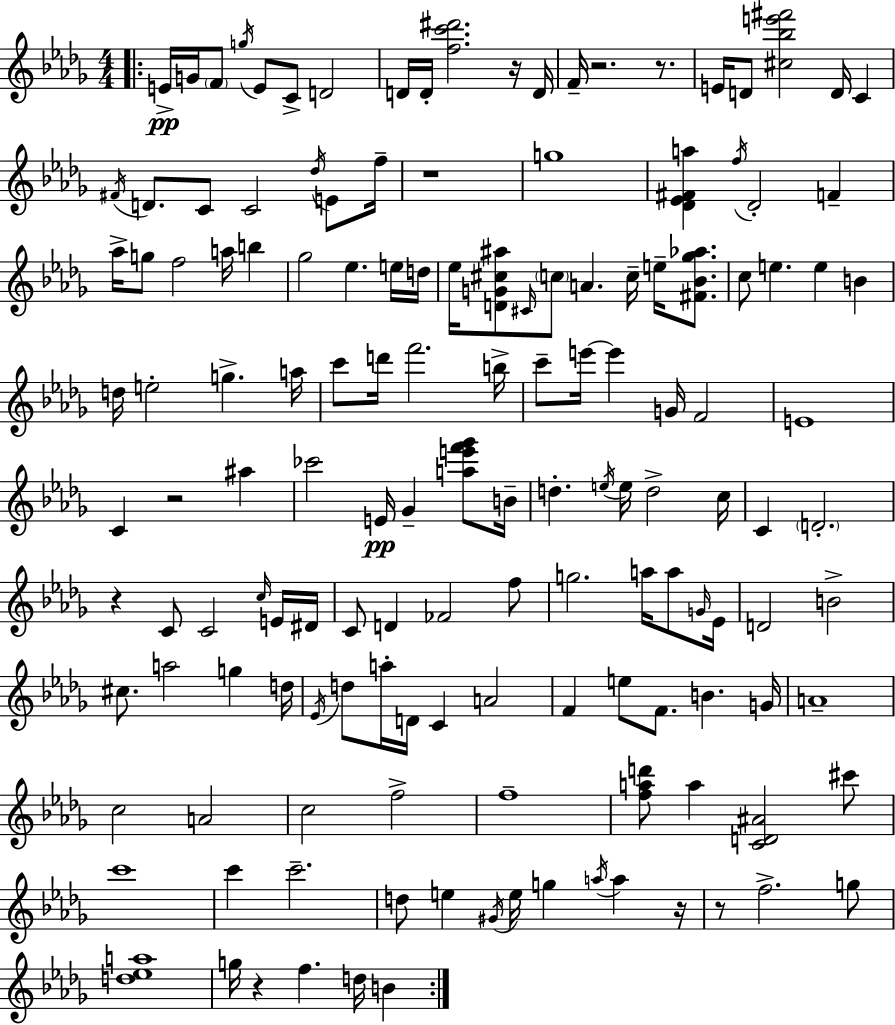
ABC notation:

X:1
T:
M:4/4
L:1/8
K:Bbm
|: !pp!!accent!=E/2 =G/2 F {/=g/2} =E !accent!C =D4 | =D/2 .=D/2 [fc'^d']6 z/2 =D/2 | !tenuto!F/2 z6 z3/2 | =E/2 =D [^cb=e'^f']4 =D/2 =C2 |
{/^F/2} =D3/2 C C4 {/_d/2} =E !tenuto!=f/2 | z8 | =g8 | [DE^F=a]2 {/=f/2} .D4 !tenuto!=F2 |
!accent!a/2 =g f4 =a/2 =b2 | g4 e3 =e/2 =d/2 | e/2 [=D=G^c^a] {^C/2} =c =A3 !tenuto!=c/2 !tenuto!=e/2 [^FB_g_a]3/2 | c =e3 =e2 =B2 |
=d/2 .=e4 !accent!=g3 =a/2 | c' =d'/2 f'6 !accent!=b/2 | !tenuto!c' =e'/2- =e'2 =G/2 F4 | =E8 |
C2 z4 ^a2 | _c'4 !pp!=E/2 !tenuto!G2 [=a=e'f'g'] !tenuto!=B/2 | .=d3 {/=e/2} =e/2 !accent!=d4 c/2 | C2 .=D6 |
z2 C C4 {c/2} =E/2 ^D/2 | C =D2 _F4 =f | =g6 =a/2 =a {=G/2} E/2 | =D4 !accent!=B4 |
^c3/2 =a4 =g2 =d/2 | {/E/2} =d .=a/2 =D/2 C2 =A4 | F2 =e F3/2 =B3 =G/2 | !tenuto!=A8 |
c4 =A4 | c4 !accent!f4 | !tenuto!f8 | [f=a=d'] =a2 [C=D^A]4 ^c' |
c'8 | c'2 !tenuto!c'6 | =d =e2 {/^G/2} =e/2 =g2 {/=a/2} =a2 z/2 | z !accent!f6 =g |
[=de=a]8 | =g/2 z2 f3 =d/2 =B2 :|